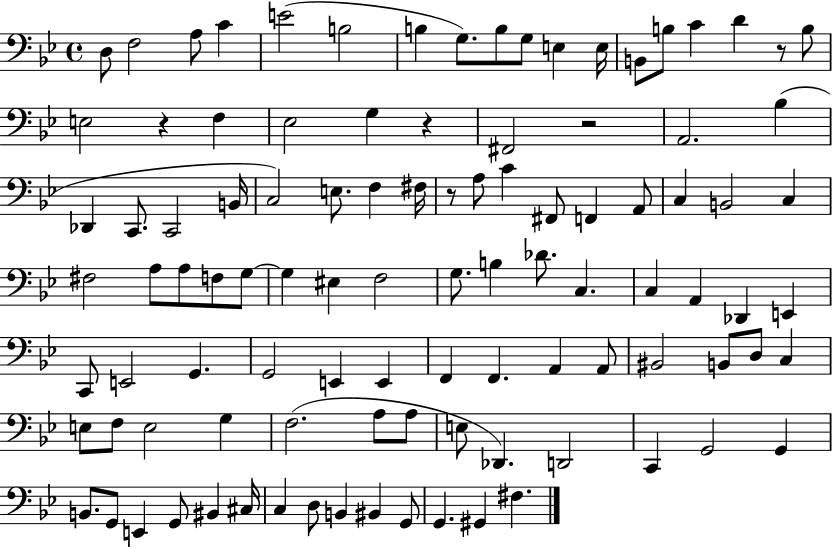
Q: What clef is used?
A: bass